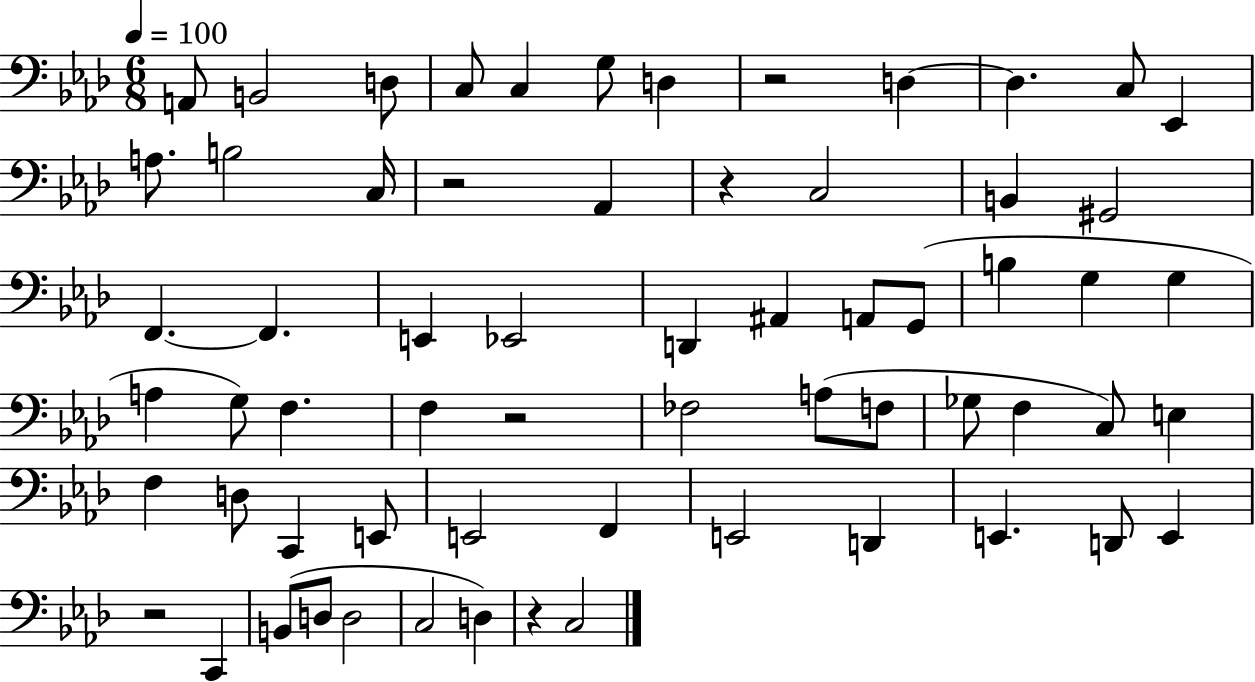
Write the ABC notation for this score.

X:1
T:
M:6/8
L:1/8
Q:1/4=100
K:Ab clef=bass
=A,, =B,,4 =D, | C, C,2 G, =D,2 | z4 =D,2- | =D,3 C, E,,2 |
=A,3/2 =B,4 C,/2 | z4 A,,2 | z2 C,4 | =B,,2 ^G,,4 |
F,,3- F,,3 | =E,,2 _E,,4 | =D,,2 ^A,,2 =A,, (G,, | =B,2 G,2 G,2 |
=A,2 G,) F,3 | F,2 z4 | _F,4 (=A, =F, | _G, F,2 C,) =E,2 |
F,2 =D, C,,2 =E,, | =E,,4 F,,2 | =E,,4 =D,,2 | =E,,3 =D,, =E,,2 |
z4 C,,2 | (=B,, =D, =D,4 | C,4 =D,2) | z2 C,4 |]